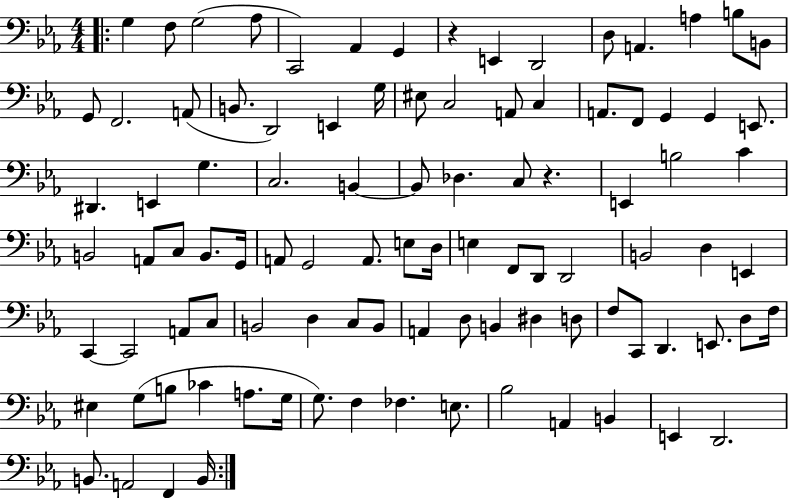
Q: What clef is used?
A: bass